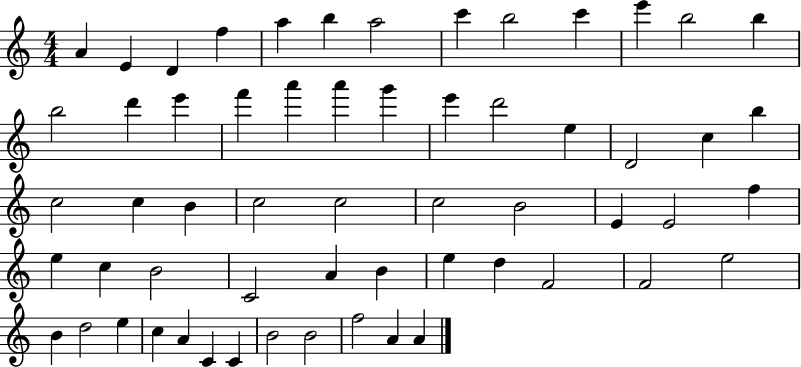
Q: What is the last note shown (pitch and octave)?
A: A4